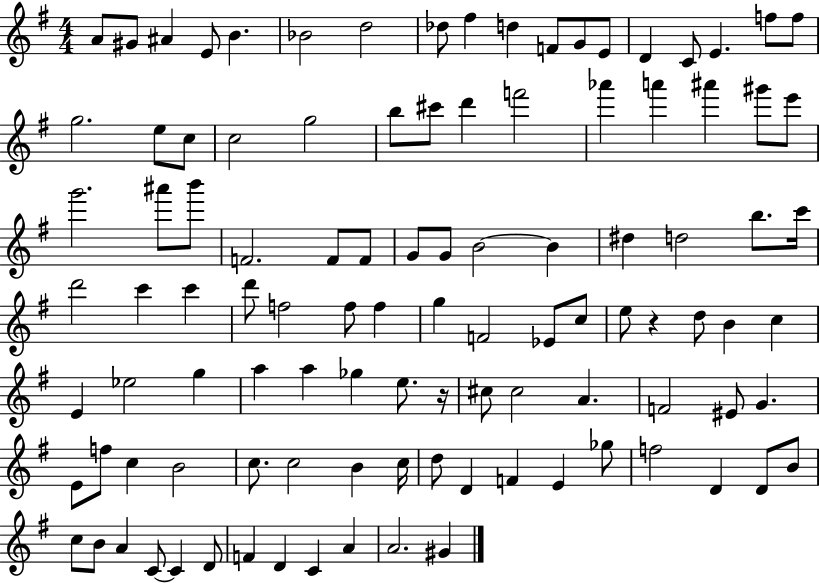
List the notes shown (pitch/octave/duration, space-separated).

A4/e G#4/e A#4/q E4/e B4/q. Bb4/h D5/h Db5/e F#5/q D5/q F4/e G4/e E4/e D4/q C4/e E4/q. F5/e F5/e G5/h. E5/e C5/e C5/h G5/h B5/e C#6/e D6/q F6/h Ab6/q A6/q A#6/q G#6/e E6/e G6/h. A#6/e B6/e F4/h. F4/e F4/e G4/e G4/e B4/h B4/q D#5/q D5/h B5/e. C6/s D6/h C6/q C6/q D6/e F5/h F5/e F5/q G5/q F4/h Eb4/e C5/e E5/e R/q D5/e B4/q C5/q E4/q Eb5/h G5/q A5/q A5/q Gb5/q E5/e. R/s C#5/e C#5/h A4/q. F4/h E#4/e G4/q. E4/e F5/e C5/q B4/h C5/e. C5/h B4/q C5/s D5/e D4/q F4/q E4/q Gb5/e F5/h D4/q D4/e B4/e C5/e B4/e A4/q C4/e C4/q D4/e F4/q D4/q C4/q A4/q A4/h. G#4/q